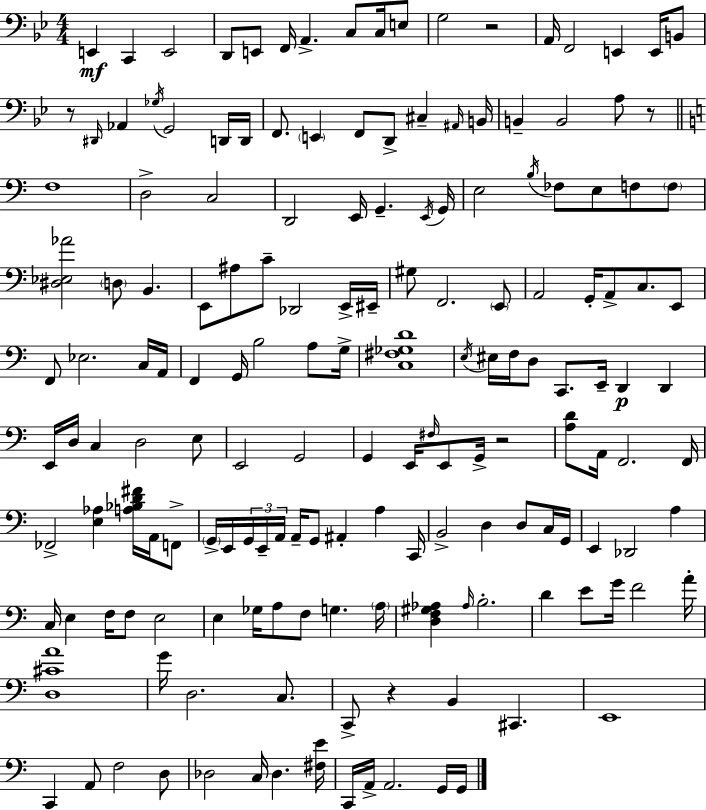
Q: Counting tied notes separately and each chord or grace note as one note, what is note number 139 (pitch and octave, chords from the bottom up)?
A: A4